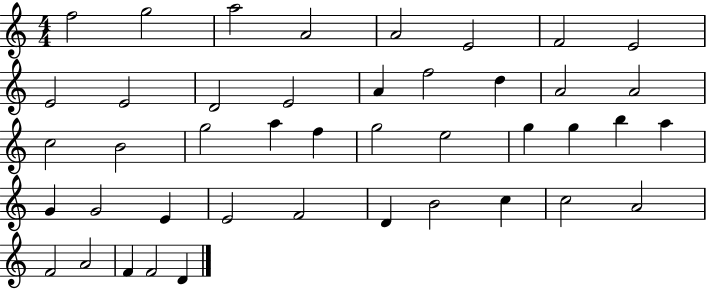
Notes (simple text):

F5/h G5/h A5/h A4/h A4/h E4/h F4/h E4/h E4/h E4/h D4/h E4/h A4/q F5/h D5/q A4/h A4/h C5/h B4/h G5/h A5/q F5/q G5/h E5/h G5/q G5/q B5/q A5/q G4/q G4/h E4/q E4/h F4/h D4/q B4/h C5/q C5/h A4/h F4/h A4/h F4/q F4/h D4/q